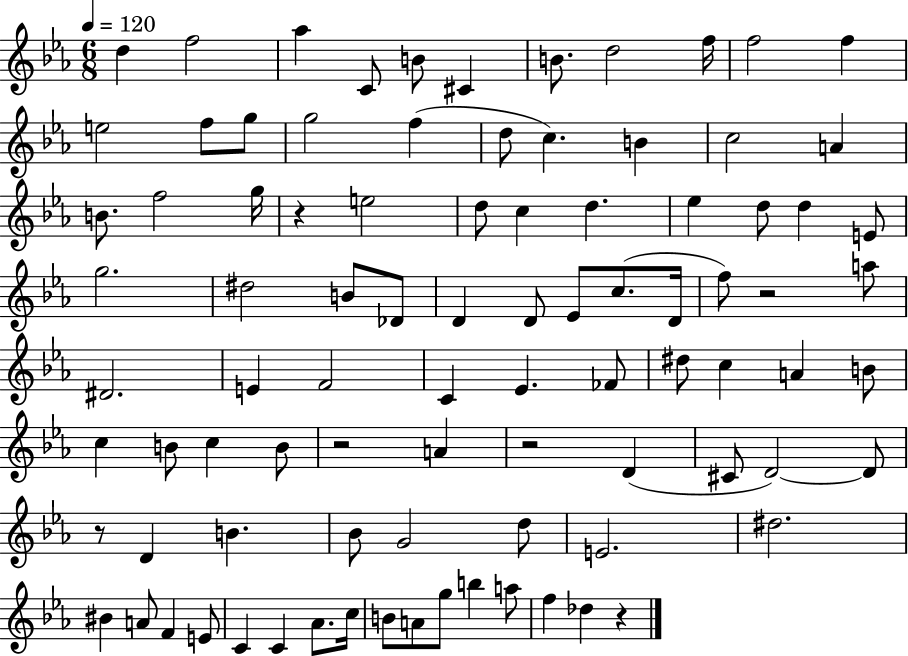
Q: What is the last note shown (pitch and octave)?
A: Db5